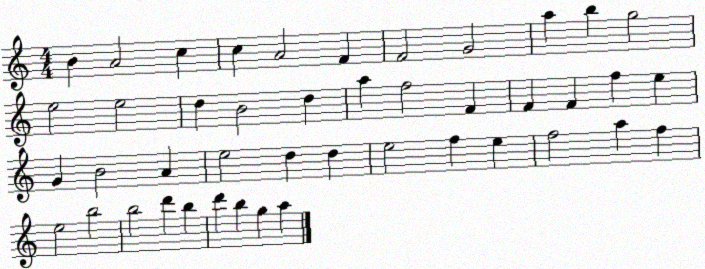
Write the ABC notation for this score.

X:1
T:
M:4/4
L:1/8
K:C
B2 A4 c2 | c2 A4 F2 | F4 G4 | a2 b2 g4 |
e4 e4 | d2 B4 d2 | a2 f4 F2 | F2 F2 f2 e2 |
G2 B4 A2 | e4 d2 d2 | e4 f2 e2 | f4 a2 f2 |
e4 b4 | b4 d'2 b2 | d'2 b2 g2 a2 |]